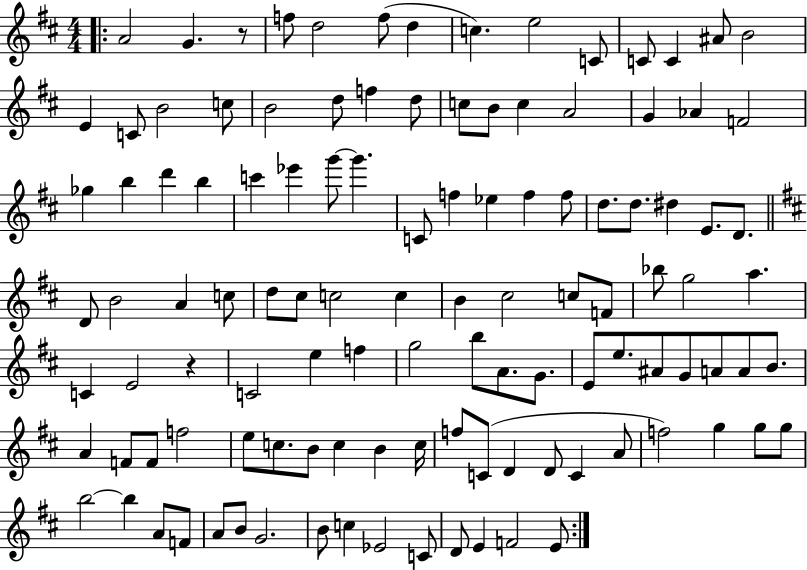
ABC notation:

X:1
T:
M:4/4
L:1/8
K:D
|: A4 G3 z | =f d4 (=f d2 | =c3) e4 =C | =C =C2 ^A B4 |
E2 =C B4 =c | B4 d =f2 d | =c B =c2 A4 | G2 _A2 =F4 |
_g2 b2 d'2 b2 | =c'2 _e'2 g'- g'3 | =C =f2 _e2 =f2 =f | d3/2 d3/2 ^d2 E3/2 =D3/2 ||
K:Bm
D B4 A2 =c | d c =c4 =c2 | B2 c4 =c =F | _b g4 a3 |
=C2 E4 z2 | =C4 e2 =f2 | g4 b A3/2 G3/2 | E e3/2 ^A G =A =A B3/2 |
A2 =F =F =f4 | e =c3/2 B =c2 B2 =c/2 | =f (=C D2 D =C2 A | =f4) g2 g g |
b4- b2 A =F | A B G6 | B =c2 _E4 =C | D E2 =F4 E :|